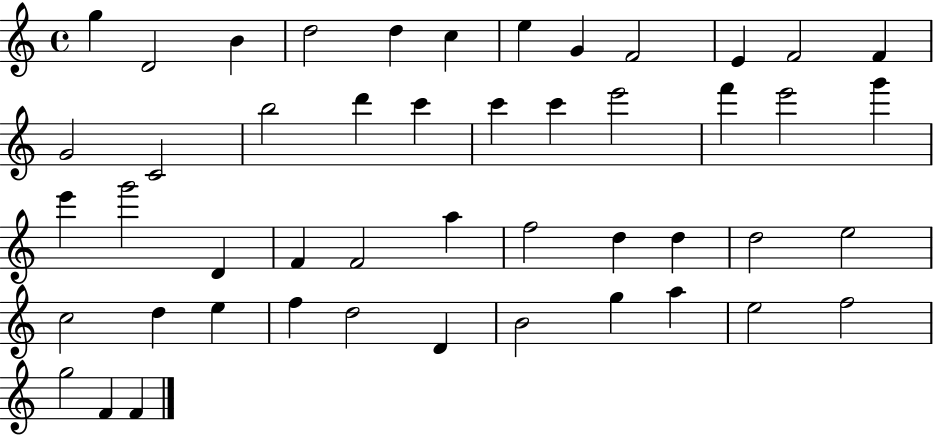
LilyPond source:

{
  \clef treble
  \time 4/4
  \defaultTimeSignature
  \key c \major
  g''4 d'2 b'4 | d''2 d''4 c''4 | e''4 g'4 f'2 | e'4 f'2 f'4 | \break g'2 c'2 | b''2 d'''4 c'''4 | c'''4 c'''4 e'''2 | f'''4 e'''2 g'''4 | \break e'''4 g'''2 d'4 | f'4 f'2 a''4 | f''2 d''4 d''4 | d''2 e''2 | \break c''2 d''4 e''4 | f''4 d''2 d'4 | b'2 g''4 a''4 | e''2 f''2 | \break g''2 f'4 f'4 | \bar "|."
}